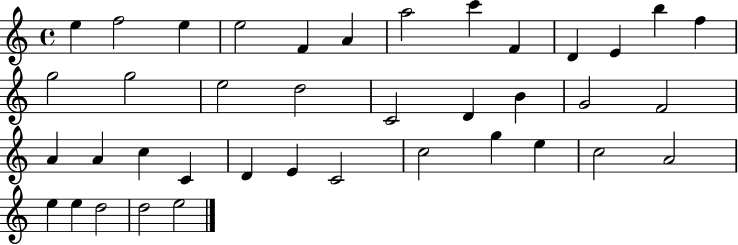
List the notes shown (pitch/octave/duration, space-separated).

E5/q F5/h E5/q E5/h F4/q A4/q A5/h C6/q F4/q D4/q E4/q B5/q F5/q G5/h G5/h E5/h D5/h C4/h D4/q B4/q G4/h F4/h A4/q A4/q C5/q C4/q D4/q E4/q C4/h C5/h G5/q E5/q C5/h A4/h E5/q E5/q D5/h D5/h E5/h